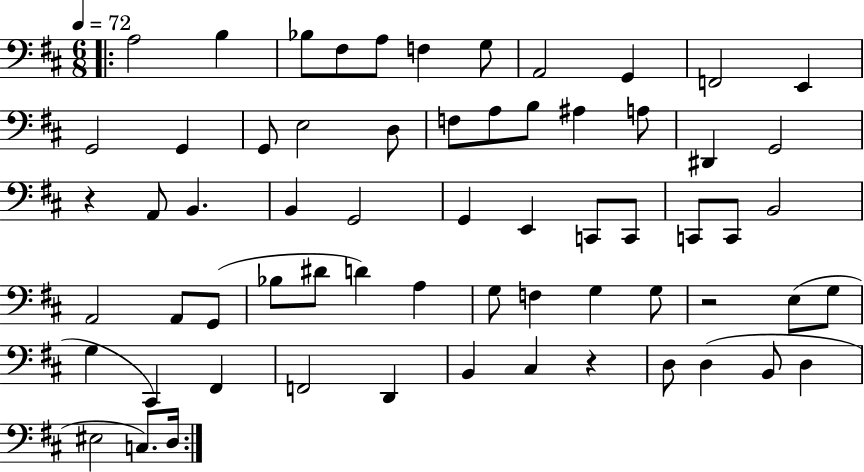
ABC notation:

X:1
T:
M:6/8
L:1/8
Q:1/4=72
K:D clef=bass
|: A,4 B,2 | _B, F, A, =F,2 G, | A,,4 G,,2 | =F,,4 E,,2 |
G,,4 G,,2 | G,, E,4 D, | =F, A, B, ^A,2 =A, | ^D,,2 G,,4 |
z2 A,, B,,3 | B,,2 G,,4 | G,,2 E,,2 =C,, =C,, | =C,, =C,, B,,4 |
A,,4 A,, (G,, | _B, ^D =D2) A,2 | G, =F,2 G,2 G, | z4 (E, G, |
G,2 C,,2) F,,2 | =F,,4 D,,2 | B,,2 C,2 z2 | D, (D,2 B,, D,2 |
^E,4 =C,3/2) D,/2 :|